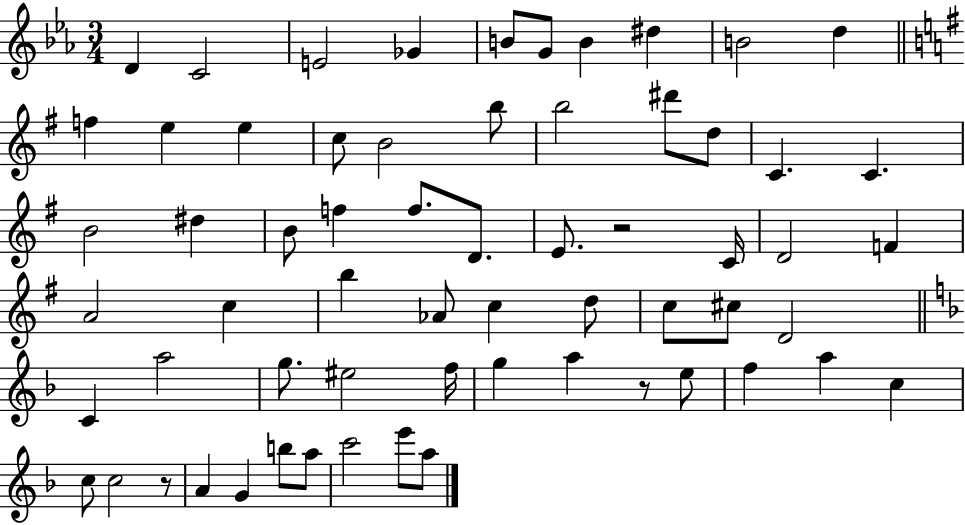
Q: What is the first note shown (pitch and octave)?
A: D4